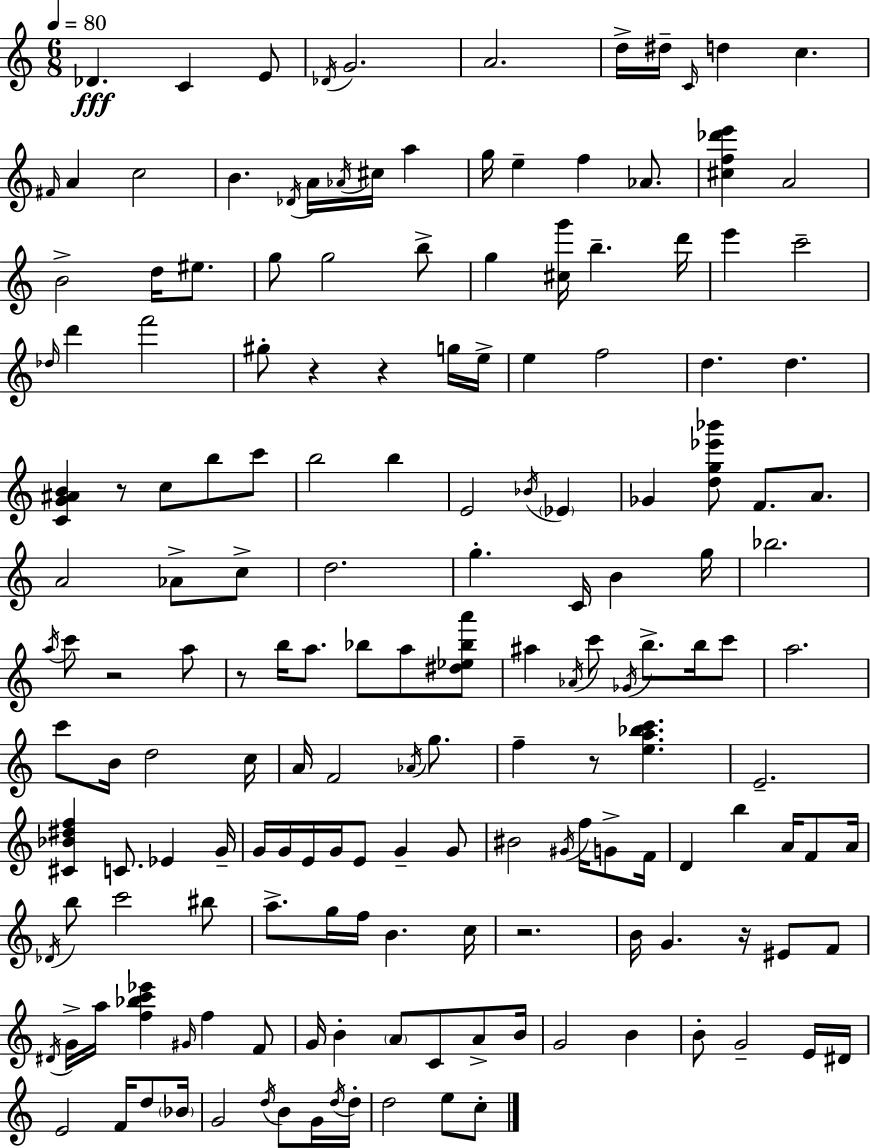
{
  \clef treble
  \numericTimeSignature
  \time 6/8
  \key a \minor
  \tempo 4 = 80
  des'4.\fff c'4 e'8 | \acciaccatura { des'16 } g'2. | a'2. | d''16-> dis''16-- \grace { c'16 } d''4 c''4. | \break \grace { fis'16 } a'4 c''2 | b'4. \acciaccatura { des'16 } a'16 \acciaccatura { aes'16 } cis''16 a''4 | g''16 e''4-- f''4 aes'8. | <cis'' f'' des''' e'''>4 a'2 | \break b'2-> d''16 eis''8. | g''8 g''2 b''8-> | g''4 <cis'' g'''>16 b''4.-- d'''16 | e'''4 c'''2-- | \break \grace { des''16 } d'''4 f'''2 | gis''8-. r4 r4 g''16 e''16-> | e''4 f''2 | d''4. d''4. | \break <c' g' ais' b'>4 r8 c''8 b''8 c'''8 | b''2 b''4 | e'2 \acciaccatura { bes'16 } \parenthesize ees'4 | ges'4 <d'' g'' ees''' bes'''>8 f'8. a'8. | \break a'2 aes'8-> c''8-> | d''2. | g''4.-. c'16 b'4 g''16 | bes''2. | \break \acciaccatura { a''16 } c'''8 r2 a''8 | r8 b''16 a''8. bes''8 a''8 <dis'' ees'' bes'' a'''>8 | ais''4 \acciaccatura { aes'16 } c'''8 \acciaccatura { ges'16 } b''8.-> b''16 c'''8 | a''2. | \break c'''8 b'16 d''2 c''16 | a'16 f'2 \acciaccatura { aes'16 } g''8. | f''4-- r8 <e'' a'' bes'' c'''>4. | e'2.-- | \break <cis' bes' dis'' f''>4 c'8. ees'4 g'16-- | g'16 g'16 e'16 g'16 e'8 g'4-- g'8 | bis'2 \acciaccatura { gis'16 } f''16 g'8-> f'16 | d'4 b''4 a'16 f'8 a'16 | \break \acciaccatura { des'16 } b''8 c'''2 bis''8 | a''8.-> g''16 f''16 b'4. c''16 | r2. | b'16 g'4. r16 eis'8 f'8 | \break \acciaccatura { dis'16 } g'16-> a''16 <f'' bes'' c''' ees'''>4 \grace { gis'16 } f''4 f'8 | g'16 b'4-. \parenthesize a'8 c'8 a'8-> b'16 | g'2 b'4 | b'8-. g'2-- e'16 dis'16 | \break e'2 f'16 d''8 \parenthesize bes'16 | g'2 \acciaccatura { d''16 } b'8 g'16 \acciaccatura { d''16 } d''16-. | d''2 e''8 c''8-. | \bar "|."
}